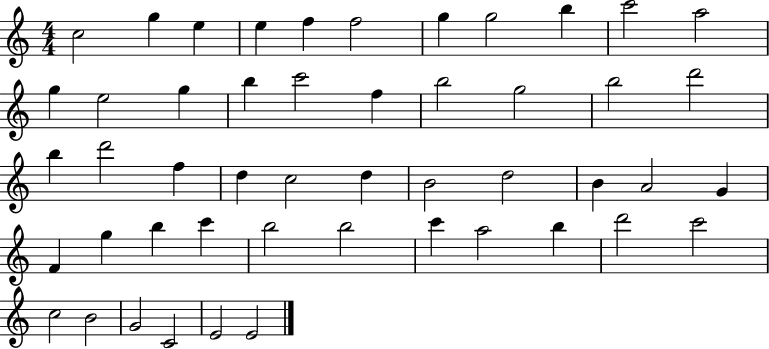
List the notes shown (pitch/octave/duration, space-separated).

C5/h G5/q E5/q E5/q F5/q F5/h G5/q G5/h B5/q C6/h A5/h G5/q E5/h G5/q B5/q C6/h F5/q B5/h G5/h B5/h D6/h B5/q D6/h F5/q D5/q C5/h D5/q B4/h D5/h B4/q A4/h G4/q F4/q G5/q B5/q C6/q B5/h B5/h C6/q A5/h B5/q D6/h C6/h C5/h B4/h G4/h C4/h E4/h E4/h